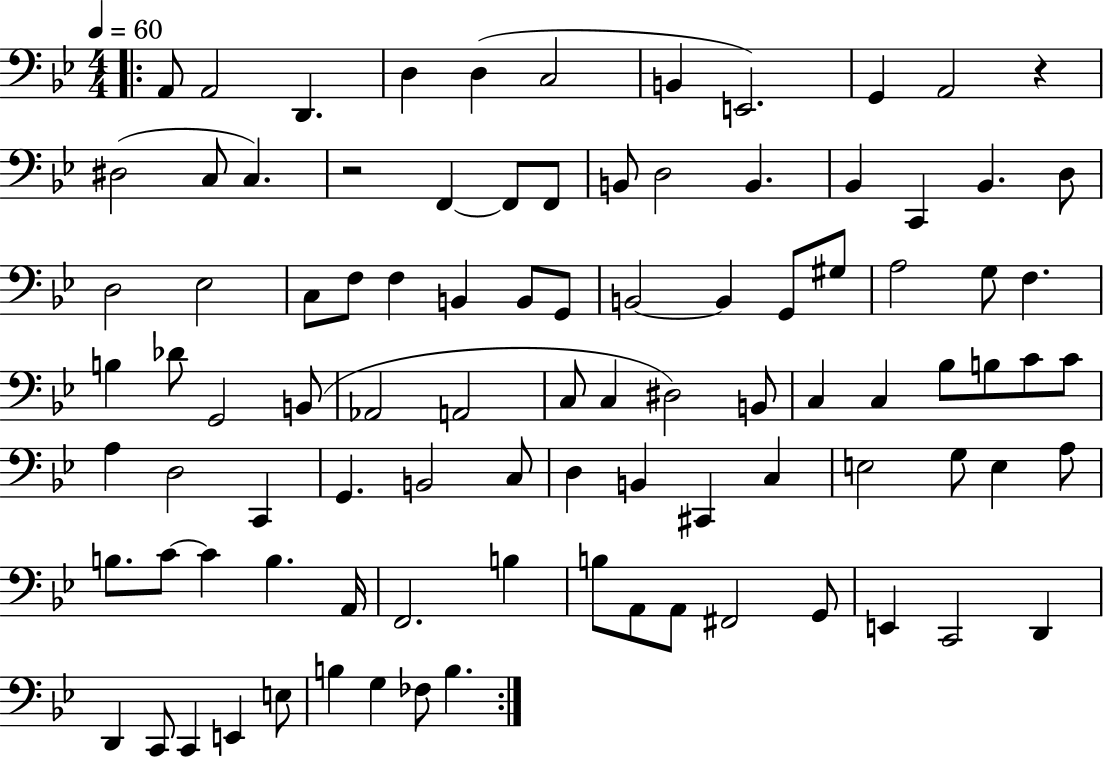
{
  \clef bass
  \numericTimeSignature
  \time 4/4
  \key bes \major
  \tempo 4 = 60
  \repeat volta 2 { \bar ".|:" a,8 a,2 d,4. | d4 d4( c2 | b,4 e,2.) | g,4 a,2 r4 | \break dis2( c8 c4.) | r2 f,4~ f,8 f,8 | b,8 d2 b,4. | bes,4 c,4 bes,4. d8 | \break d2 ees2 | c8 f8 f4 b,4 b,8 g,8 | b,2~ b,4 g,8 gis8 | a2 g8 f4. | \break b4 des'8 g,2 b,8( | aes,2 a,2 | c8 c4 dis2) b,8 | c4 c4 bes8 b8 c'8 c'8 | \break a4 d2 c,4 | g,4. b,2 c8 | d4 b,4 cis,4 c4 | e2 g8 e4 a8 | \break b8. c'8~ c'4 b4. a,16 | f,2. b4 | b8 a,8 a,8 fis,2 g,8 | e,4 c,2 d,4 | \break d,4 c,8 c,4 e,4 e8 | b4 g4 fes8 b4. | }
}